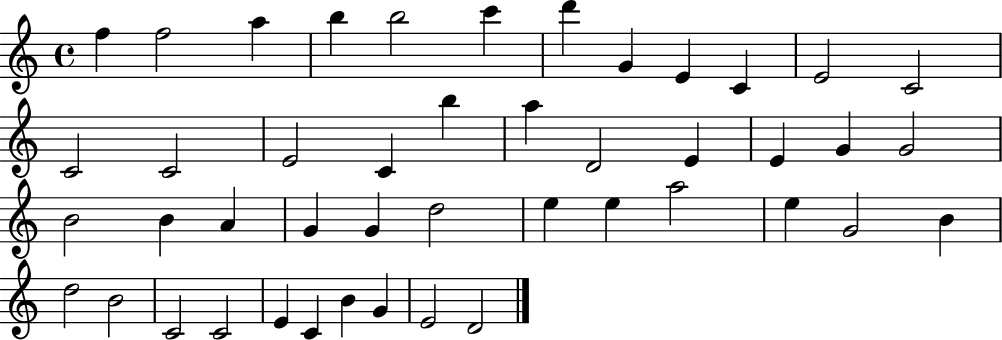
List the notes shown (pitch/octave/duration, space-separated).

F5/q F5/h A5/q B5/q B5/h C6/q D6/q G4/q E4/q C4/q E4/h C4/h C4/h C4/h E4/h C4/q B5/q A5/q D4/h E4/q E4/q G4/q G4/h B4/h B4/q A4/q G4/q G4/q D5/h E5/q E5/q A5/h E5/q G4/h B4/q D5/h B4/h C4/h C4/h E4/q C4/q B4/q G4/q E4/h D4/h